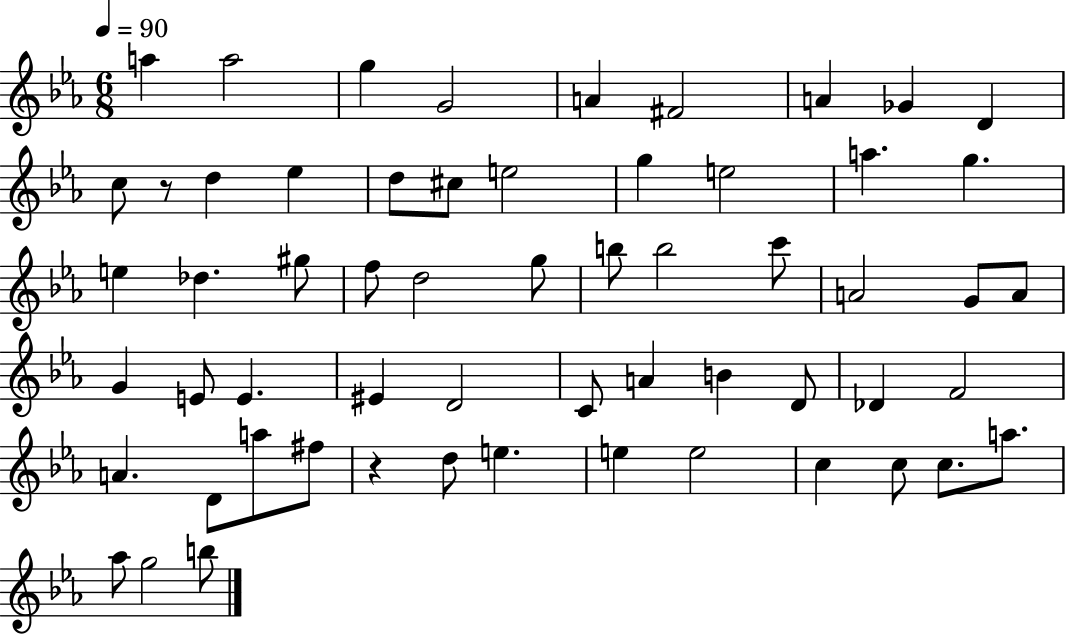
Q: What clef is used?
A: treble